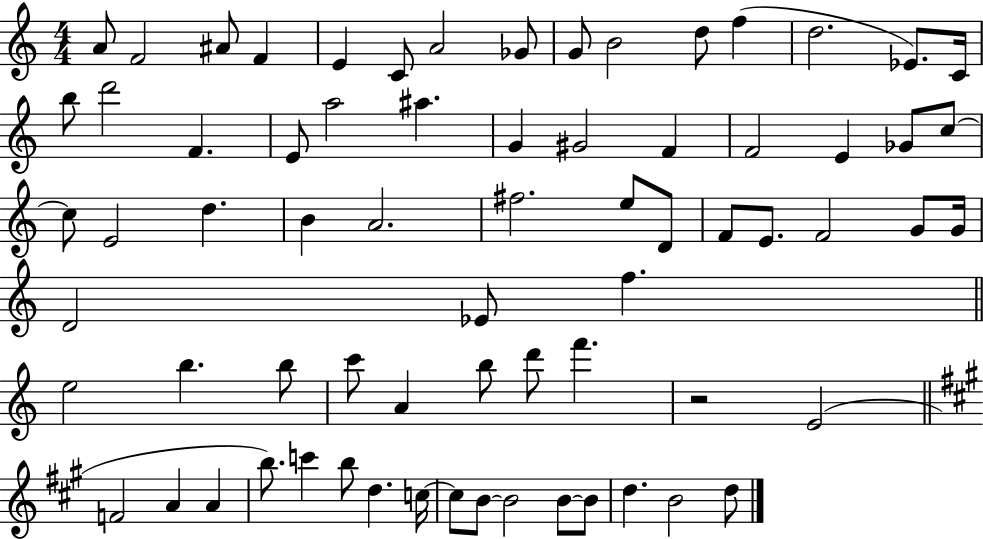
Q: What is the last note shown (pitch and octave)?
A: D5